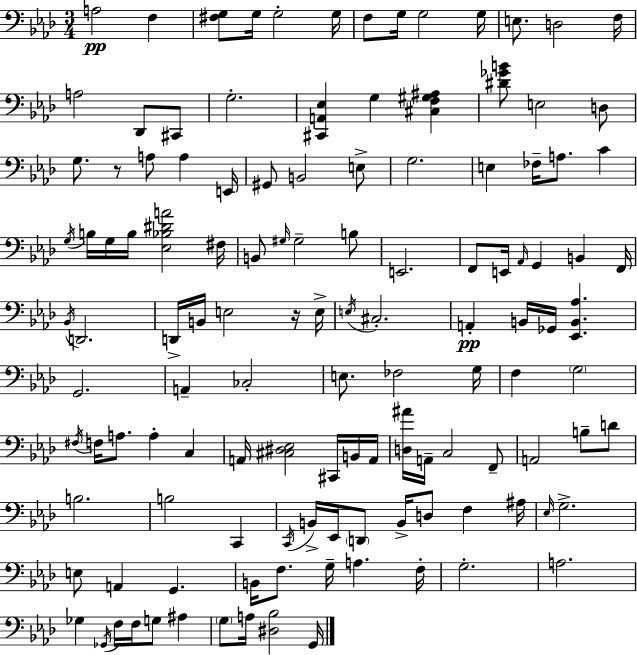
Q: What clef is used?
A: bass